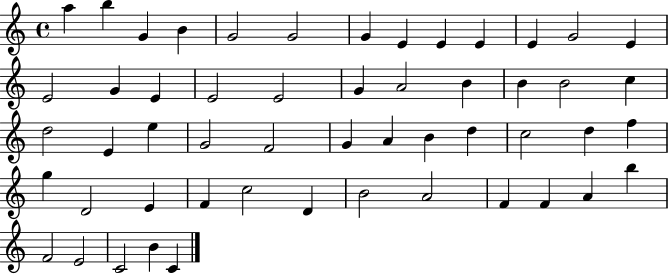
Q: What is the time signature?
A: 4/4